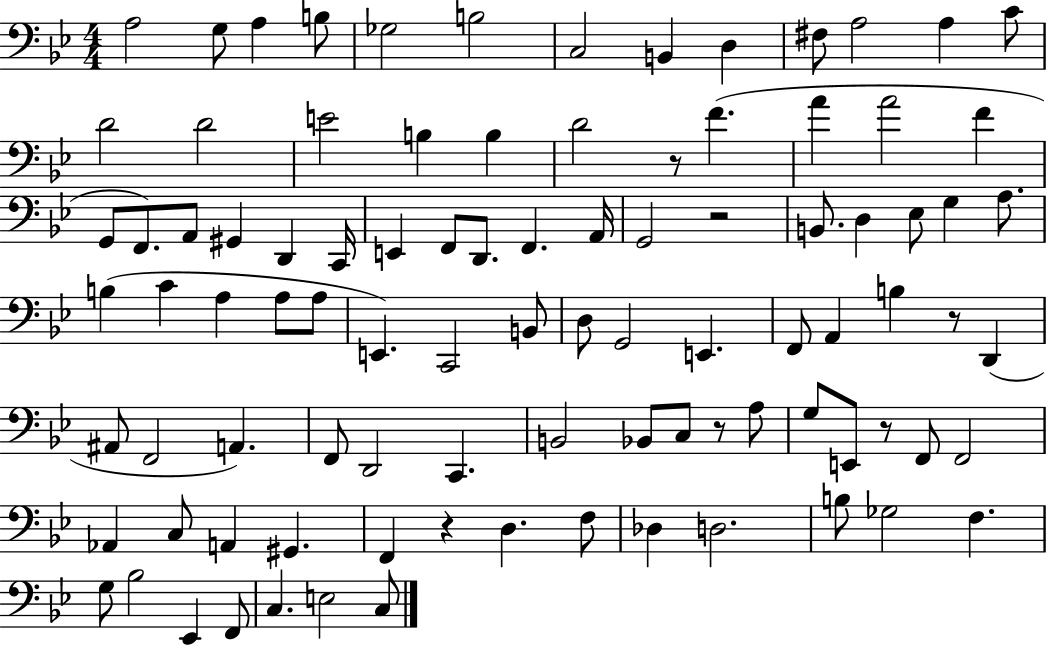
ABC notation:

X:1
T:
M:4/4
L:1/8
K:Bb clef=bass
A,4 G, A,2 =B, | _G,4 =B,4 | C,4 =B,,2 D,2 | ^F, A,4 A,2 C |
D4 D4 | =E4 =B,2 =B,2 | D4 z (F3 | A2 A4 F2 |
G,, F,,3/2) A,, ^G,,2 D,,2 C,,/2 | =E,,2 F,, D,,3/2 F,,3 A,,/2 | G,,4 z4 | =B,,3/2 D,2 E, G,2 A,3/2 |
(=B,2 C2 A,2 A, A, | =E,,3) C,,4 =B,, | D, G,,4 =E,,3 | F,, A,,2 =B,2 z (D,,2 |
^A,, F,,4 =A,,3) | F,, D,,4 C,,3 | =B,,4 _B,, C, z A, | G, =E,, z F,, F,,4 |
_A,,2 C, =A,,2 ^G,,3 | F,,2 z2 D,3 F, | _D,2 =D,6 | =B, _G,4 F,3 |
G, B,4 E,,2 F,, | C,3 =E,4 C, |]